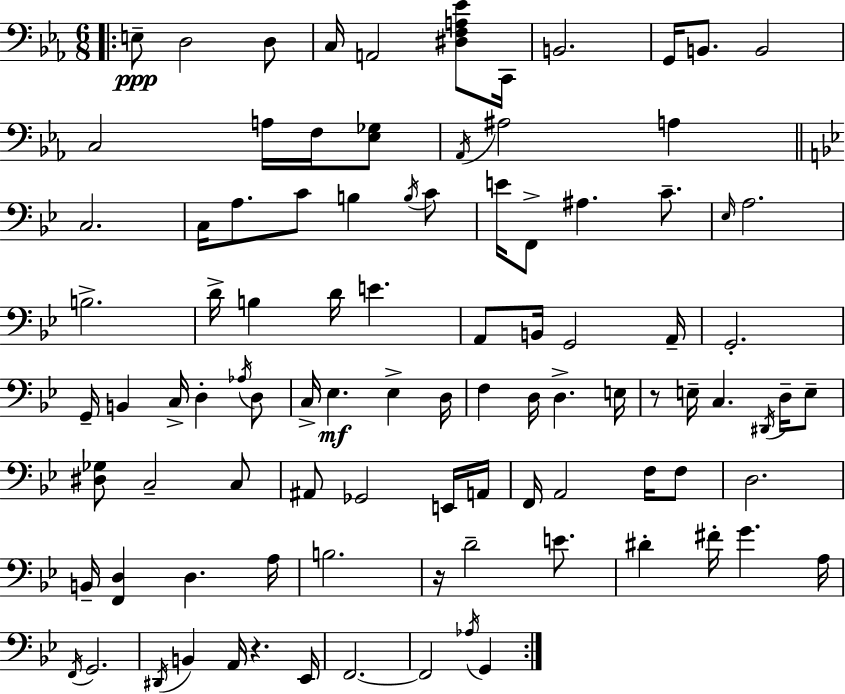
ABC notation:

X:1
T:
M:6/8
L:1/8
K:Eb clef=bass
|: !ppp!!tenuto!=E, D,4 D, | C,/2 =A,,4 [^D,F,=A,E] C,,/2 | =B,,6 | G,,/2 =B,,3/2 =B,,4 |
C,4 =A,/2 F,/2 [E,_G,] | {/A,,/2} ^A,4 =A,2 ||
K:Bb clef=bass
C,6 | C,/2 A,3/2 C =B,2 {/=B,/2} C | =E/2 !accent!F,, ^A,3 !tenuto!C3/2 | {E,/2} A,6 |
!accent!=B,6 | !accent!D/2 =B,2 D/2 =E3 | A,, =B,,/2 G,,4 !tenuto!A,,/2 | .G,,6 |
!tenuto!G,,/2 =B,,2 !accent!C,/2 .D,2 {/_A,/2} D, | !accent!C,/2 !mf!E,3 !accent!E,2 D,/2 | F,2 D,/2 !accent!D,3 =E,/2 | z !tenuto!=E,/2 C,3 {/^D,,/2} !tenuto!=D,/2 !tenuto!=E, |
[^D,_G,] !tenuto!C,4 C, | ^A,, _G,,4 =E,,/2 =A,,/2 | F,,/2 A,,4 F,/2 F, | D,6 |
!tenuto!=B,,/2 [F,,D,]2 D,3 A,/2 | =B,6 | z/2 !tenuto!D4 =E3/2 | .^D2 .^F/2 G3 A,/2 |
{/F,,/2} G,,6 | {/^D,,/2} =B,,2 A,,/2 z3 E,,/2 | F,,6- | F,,4 {/_A,/2} G,,2 :|